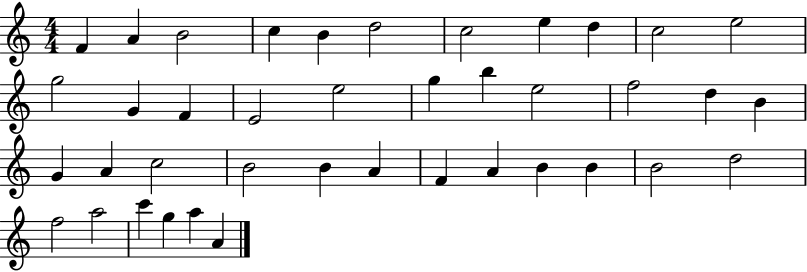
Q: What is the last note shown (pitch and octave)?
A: A4